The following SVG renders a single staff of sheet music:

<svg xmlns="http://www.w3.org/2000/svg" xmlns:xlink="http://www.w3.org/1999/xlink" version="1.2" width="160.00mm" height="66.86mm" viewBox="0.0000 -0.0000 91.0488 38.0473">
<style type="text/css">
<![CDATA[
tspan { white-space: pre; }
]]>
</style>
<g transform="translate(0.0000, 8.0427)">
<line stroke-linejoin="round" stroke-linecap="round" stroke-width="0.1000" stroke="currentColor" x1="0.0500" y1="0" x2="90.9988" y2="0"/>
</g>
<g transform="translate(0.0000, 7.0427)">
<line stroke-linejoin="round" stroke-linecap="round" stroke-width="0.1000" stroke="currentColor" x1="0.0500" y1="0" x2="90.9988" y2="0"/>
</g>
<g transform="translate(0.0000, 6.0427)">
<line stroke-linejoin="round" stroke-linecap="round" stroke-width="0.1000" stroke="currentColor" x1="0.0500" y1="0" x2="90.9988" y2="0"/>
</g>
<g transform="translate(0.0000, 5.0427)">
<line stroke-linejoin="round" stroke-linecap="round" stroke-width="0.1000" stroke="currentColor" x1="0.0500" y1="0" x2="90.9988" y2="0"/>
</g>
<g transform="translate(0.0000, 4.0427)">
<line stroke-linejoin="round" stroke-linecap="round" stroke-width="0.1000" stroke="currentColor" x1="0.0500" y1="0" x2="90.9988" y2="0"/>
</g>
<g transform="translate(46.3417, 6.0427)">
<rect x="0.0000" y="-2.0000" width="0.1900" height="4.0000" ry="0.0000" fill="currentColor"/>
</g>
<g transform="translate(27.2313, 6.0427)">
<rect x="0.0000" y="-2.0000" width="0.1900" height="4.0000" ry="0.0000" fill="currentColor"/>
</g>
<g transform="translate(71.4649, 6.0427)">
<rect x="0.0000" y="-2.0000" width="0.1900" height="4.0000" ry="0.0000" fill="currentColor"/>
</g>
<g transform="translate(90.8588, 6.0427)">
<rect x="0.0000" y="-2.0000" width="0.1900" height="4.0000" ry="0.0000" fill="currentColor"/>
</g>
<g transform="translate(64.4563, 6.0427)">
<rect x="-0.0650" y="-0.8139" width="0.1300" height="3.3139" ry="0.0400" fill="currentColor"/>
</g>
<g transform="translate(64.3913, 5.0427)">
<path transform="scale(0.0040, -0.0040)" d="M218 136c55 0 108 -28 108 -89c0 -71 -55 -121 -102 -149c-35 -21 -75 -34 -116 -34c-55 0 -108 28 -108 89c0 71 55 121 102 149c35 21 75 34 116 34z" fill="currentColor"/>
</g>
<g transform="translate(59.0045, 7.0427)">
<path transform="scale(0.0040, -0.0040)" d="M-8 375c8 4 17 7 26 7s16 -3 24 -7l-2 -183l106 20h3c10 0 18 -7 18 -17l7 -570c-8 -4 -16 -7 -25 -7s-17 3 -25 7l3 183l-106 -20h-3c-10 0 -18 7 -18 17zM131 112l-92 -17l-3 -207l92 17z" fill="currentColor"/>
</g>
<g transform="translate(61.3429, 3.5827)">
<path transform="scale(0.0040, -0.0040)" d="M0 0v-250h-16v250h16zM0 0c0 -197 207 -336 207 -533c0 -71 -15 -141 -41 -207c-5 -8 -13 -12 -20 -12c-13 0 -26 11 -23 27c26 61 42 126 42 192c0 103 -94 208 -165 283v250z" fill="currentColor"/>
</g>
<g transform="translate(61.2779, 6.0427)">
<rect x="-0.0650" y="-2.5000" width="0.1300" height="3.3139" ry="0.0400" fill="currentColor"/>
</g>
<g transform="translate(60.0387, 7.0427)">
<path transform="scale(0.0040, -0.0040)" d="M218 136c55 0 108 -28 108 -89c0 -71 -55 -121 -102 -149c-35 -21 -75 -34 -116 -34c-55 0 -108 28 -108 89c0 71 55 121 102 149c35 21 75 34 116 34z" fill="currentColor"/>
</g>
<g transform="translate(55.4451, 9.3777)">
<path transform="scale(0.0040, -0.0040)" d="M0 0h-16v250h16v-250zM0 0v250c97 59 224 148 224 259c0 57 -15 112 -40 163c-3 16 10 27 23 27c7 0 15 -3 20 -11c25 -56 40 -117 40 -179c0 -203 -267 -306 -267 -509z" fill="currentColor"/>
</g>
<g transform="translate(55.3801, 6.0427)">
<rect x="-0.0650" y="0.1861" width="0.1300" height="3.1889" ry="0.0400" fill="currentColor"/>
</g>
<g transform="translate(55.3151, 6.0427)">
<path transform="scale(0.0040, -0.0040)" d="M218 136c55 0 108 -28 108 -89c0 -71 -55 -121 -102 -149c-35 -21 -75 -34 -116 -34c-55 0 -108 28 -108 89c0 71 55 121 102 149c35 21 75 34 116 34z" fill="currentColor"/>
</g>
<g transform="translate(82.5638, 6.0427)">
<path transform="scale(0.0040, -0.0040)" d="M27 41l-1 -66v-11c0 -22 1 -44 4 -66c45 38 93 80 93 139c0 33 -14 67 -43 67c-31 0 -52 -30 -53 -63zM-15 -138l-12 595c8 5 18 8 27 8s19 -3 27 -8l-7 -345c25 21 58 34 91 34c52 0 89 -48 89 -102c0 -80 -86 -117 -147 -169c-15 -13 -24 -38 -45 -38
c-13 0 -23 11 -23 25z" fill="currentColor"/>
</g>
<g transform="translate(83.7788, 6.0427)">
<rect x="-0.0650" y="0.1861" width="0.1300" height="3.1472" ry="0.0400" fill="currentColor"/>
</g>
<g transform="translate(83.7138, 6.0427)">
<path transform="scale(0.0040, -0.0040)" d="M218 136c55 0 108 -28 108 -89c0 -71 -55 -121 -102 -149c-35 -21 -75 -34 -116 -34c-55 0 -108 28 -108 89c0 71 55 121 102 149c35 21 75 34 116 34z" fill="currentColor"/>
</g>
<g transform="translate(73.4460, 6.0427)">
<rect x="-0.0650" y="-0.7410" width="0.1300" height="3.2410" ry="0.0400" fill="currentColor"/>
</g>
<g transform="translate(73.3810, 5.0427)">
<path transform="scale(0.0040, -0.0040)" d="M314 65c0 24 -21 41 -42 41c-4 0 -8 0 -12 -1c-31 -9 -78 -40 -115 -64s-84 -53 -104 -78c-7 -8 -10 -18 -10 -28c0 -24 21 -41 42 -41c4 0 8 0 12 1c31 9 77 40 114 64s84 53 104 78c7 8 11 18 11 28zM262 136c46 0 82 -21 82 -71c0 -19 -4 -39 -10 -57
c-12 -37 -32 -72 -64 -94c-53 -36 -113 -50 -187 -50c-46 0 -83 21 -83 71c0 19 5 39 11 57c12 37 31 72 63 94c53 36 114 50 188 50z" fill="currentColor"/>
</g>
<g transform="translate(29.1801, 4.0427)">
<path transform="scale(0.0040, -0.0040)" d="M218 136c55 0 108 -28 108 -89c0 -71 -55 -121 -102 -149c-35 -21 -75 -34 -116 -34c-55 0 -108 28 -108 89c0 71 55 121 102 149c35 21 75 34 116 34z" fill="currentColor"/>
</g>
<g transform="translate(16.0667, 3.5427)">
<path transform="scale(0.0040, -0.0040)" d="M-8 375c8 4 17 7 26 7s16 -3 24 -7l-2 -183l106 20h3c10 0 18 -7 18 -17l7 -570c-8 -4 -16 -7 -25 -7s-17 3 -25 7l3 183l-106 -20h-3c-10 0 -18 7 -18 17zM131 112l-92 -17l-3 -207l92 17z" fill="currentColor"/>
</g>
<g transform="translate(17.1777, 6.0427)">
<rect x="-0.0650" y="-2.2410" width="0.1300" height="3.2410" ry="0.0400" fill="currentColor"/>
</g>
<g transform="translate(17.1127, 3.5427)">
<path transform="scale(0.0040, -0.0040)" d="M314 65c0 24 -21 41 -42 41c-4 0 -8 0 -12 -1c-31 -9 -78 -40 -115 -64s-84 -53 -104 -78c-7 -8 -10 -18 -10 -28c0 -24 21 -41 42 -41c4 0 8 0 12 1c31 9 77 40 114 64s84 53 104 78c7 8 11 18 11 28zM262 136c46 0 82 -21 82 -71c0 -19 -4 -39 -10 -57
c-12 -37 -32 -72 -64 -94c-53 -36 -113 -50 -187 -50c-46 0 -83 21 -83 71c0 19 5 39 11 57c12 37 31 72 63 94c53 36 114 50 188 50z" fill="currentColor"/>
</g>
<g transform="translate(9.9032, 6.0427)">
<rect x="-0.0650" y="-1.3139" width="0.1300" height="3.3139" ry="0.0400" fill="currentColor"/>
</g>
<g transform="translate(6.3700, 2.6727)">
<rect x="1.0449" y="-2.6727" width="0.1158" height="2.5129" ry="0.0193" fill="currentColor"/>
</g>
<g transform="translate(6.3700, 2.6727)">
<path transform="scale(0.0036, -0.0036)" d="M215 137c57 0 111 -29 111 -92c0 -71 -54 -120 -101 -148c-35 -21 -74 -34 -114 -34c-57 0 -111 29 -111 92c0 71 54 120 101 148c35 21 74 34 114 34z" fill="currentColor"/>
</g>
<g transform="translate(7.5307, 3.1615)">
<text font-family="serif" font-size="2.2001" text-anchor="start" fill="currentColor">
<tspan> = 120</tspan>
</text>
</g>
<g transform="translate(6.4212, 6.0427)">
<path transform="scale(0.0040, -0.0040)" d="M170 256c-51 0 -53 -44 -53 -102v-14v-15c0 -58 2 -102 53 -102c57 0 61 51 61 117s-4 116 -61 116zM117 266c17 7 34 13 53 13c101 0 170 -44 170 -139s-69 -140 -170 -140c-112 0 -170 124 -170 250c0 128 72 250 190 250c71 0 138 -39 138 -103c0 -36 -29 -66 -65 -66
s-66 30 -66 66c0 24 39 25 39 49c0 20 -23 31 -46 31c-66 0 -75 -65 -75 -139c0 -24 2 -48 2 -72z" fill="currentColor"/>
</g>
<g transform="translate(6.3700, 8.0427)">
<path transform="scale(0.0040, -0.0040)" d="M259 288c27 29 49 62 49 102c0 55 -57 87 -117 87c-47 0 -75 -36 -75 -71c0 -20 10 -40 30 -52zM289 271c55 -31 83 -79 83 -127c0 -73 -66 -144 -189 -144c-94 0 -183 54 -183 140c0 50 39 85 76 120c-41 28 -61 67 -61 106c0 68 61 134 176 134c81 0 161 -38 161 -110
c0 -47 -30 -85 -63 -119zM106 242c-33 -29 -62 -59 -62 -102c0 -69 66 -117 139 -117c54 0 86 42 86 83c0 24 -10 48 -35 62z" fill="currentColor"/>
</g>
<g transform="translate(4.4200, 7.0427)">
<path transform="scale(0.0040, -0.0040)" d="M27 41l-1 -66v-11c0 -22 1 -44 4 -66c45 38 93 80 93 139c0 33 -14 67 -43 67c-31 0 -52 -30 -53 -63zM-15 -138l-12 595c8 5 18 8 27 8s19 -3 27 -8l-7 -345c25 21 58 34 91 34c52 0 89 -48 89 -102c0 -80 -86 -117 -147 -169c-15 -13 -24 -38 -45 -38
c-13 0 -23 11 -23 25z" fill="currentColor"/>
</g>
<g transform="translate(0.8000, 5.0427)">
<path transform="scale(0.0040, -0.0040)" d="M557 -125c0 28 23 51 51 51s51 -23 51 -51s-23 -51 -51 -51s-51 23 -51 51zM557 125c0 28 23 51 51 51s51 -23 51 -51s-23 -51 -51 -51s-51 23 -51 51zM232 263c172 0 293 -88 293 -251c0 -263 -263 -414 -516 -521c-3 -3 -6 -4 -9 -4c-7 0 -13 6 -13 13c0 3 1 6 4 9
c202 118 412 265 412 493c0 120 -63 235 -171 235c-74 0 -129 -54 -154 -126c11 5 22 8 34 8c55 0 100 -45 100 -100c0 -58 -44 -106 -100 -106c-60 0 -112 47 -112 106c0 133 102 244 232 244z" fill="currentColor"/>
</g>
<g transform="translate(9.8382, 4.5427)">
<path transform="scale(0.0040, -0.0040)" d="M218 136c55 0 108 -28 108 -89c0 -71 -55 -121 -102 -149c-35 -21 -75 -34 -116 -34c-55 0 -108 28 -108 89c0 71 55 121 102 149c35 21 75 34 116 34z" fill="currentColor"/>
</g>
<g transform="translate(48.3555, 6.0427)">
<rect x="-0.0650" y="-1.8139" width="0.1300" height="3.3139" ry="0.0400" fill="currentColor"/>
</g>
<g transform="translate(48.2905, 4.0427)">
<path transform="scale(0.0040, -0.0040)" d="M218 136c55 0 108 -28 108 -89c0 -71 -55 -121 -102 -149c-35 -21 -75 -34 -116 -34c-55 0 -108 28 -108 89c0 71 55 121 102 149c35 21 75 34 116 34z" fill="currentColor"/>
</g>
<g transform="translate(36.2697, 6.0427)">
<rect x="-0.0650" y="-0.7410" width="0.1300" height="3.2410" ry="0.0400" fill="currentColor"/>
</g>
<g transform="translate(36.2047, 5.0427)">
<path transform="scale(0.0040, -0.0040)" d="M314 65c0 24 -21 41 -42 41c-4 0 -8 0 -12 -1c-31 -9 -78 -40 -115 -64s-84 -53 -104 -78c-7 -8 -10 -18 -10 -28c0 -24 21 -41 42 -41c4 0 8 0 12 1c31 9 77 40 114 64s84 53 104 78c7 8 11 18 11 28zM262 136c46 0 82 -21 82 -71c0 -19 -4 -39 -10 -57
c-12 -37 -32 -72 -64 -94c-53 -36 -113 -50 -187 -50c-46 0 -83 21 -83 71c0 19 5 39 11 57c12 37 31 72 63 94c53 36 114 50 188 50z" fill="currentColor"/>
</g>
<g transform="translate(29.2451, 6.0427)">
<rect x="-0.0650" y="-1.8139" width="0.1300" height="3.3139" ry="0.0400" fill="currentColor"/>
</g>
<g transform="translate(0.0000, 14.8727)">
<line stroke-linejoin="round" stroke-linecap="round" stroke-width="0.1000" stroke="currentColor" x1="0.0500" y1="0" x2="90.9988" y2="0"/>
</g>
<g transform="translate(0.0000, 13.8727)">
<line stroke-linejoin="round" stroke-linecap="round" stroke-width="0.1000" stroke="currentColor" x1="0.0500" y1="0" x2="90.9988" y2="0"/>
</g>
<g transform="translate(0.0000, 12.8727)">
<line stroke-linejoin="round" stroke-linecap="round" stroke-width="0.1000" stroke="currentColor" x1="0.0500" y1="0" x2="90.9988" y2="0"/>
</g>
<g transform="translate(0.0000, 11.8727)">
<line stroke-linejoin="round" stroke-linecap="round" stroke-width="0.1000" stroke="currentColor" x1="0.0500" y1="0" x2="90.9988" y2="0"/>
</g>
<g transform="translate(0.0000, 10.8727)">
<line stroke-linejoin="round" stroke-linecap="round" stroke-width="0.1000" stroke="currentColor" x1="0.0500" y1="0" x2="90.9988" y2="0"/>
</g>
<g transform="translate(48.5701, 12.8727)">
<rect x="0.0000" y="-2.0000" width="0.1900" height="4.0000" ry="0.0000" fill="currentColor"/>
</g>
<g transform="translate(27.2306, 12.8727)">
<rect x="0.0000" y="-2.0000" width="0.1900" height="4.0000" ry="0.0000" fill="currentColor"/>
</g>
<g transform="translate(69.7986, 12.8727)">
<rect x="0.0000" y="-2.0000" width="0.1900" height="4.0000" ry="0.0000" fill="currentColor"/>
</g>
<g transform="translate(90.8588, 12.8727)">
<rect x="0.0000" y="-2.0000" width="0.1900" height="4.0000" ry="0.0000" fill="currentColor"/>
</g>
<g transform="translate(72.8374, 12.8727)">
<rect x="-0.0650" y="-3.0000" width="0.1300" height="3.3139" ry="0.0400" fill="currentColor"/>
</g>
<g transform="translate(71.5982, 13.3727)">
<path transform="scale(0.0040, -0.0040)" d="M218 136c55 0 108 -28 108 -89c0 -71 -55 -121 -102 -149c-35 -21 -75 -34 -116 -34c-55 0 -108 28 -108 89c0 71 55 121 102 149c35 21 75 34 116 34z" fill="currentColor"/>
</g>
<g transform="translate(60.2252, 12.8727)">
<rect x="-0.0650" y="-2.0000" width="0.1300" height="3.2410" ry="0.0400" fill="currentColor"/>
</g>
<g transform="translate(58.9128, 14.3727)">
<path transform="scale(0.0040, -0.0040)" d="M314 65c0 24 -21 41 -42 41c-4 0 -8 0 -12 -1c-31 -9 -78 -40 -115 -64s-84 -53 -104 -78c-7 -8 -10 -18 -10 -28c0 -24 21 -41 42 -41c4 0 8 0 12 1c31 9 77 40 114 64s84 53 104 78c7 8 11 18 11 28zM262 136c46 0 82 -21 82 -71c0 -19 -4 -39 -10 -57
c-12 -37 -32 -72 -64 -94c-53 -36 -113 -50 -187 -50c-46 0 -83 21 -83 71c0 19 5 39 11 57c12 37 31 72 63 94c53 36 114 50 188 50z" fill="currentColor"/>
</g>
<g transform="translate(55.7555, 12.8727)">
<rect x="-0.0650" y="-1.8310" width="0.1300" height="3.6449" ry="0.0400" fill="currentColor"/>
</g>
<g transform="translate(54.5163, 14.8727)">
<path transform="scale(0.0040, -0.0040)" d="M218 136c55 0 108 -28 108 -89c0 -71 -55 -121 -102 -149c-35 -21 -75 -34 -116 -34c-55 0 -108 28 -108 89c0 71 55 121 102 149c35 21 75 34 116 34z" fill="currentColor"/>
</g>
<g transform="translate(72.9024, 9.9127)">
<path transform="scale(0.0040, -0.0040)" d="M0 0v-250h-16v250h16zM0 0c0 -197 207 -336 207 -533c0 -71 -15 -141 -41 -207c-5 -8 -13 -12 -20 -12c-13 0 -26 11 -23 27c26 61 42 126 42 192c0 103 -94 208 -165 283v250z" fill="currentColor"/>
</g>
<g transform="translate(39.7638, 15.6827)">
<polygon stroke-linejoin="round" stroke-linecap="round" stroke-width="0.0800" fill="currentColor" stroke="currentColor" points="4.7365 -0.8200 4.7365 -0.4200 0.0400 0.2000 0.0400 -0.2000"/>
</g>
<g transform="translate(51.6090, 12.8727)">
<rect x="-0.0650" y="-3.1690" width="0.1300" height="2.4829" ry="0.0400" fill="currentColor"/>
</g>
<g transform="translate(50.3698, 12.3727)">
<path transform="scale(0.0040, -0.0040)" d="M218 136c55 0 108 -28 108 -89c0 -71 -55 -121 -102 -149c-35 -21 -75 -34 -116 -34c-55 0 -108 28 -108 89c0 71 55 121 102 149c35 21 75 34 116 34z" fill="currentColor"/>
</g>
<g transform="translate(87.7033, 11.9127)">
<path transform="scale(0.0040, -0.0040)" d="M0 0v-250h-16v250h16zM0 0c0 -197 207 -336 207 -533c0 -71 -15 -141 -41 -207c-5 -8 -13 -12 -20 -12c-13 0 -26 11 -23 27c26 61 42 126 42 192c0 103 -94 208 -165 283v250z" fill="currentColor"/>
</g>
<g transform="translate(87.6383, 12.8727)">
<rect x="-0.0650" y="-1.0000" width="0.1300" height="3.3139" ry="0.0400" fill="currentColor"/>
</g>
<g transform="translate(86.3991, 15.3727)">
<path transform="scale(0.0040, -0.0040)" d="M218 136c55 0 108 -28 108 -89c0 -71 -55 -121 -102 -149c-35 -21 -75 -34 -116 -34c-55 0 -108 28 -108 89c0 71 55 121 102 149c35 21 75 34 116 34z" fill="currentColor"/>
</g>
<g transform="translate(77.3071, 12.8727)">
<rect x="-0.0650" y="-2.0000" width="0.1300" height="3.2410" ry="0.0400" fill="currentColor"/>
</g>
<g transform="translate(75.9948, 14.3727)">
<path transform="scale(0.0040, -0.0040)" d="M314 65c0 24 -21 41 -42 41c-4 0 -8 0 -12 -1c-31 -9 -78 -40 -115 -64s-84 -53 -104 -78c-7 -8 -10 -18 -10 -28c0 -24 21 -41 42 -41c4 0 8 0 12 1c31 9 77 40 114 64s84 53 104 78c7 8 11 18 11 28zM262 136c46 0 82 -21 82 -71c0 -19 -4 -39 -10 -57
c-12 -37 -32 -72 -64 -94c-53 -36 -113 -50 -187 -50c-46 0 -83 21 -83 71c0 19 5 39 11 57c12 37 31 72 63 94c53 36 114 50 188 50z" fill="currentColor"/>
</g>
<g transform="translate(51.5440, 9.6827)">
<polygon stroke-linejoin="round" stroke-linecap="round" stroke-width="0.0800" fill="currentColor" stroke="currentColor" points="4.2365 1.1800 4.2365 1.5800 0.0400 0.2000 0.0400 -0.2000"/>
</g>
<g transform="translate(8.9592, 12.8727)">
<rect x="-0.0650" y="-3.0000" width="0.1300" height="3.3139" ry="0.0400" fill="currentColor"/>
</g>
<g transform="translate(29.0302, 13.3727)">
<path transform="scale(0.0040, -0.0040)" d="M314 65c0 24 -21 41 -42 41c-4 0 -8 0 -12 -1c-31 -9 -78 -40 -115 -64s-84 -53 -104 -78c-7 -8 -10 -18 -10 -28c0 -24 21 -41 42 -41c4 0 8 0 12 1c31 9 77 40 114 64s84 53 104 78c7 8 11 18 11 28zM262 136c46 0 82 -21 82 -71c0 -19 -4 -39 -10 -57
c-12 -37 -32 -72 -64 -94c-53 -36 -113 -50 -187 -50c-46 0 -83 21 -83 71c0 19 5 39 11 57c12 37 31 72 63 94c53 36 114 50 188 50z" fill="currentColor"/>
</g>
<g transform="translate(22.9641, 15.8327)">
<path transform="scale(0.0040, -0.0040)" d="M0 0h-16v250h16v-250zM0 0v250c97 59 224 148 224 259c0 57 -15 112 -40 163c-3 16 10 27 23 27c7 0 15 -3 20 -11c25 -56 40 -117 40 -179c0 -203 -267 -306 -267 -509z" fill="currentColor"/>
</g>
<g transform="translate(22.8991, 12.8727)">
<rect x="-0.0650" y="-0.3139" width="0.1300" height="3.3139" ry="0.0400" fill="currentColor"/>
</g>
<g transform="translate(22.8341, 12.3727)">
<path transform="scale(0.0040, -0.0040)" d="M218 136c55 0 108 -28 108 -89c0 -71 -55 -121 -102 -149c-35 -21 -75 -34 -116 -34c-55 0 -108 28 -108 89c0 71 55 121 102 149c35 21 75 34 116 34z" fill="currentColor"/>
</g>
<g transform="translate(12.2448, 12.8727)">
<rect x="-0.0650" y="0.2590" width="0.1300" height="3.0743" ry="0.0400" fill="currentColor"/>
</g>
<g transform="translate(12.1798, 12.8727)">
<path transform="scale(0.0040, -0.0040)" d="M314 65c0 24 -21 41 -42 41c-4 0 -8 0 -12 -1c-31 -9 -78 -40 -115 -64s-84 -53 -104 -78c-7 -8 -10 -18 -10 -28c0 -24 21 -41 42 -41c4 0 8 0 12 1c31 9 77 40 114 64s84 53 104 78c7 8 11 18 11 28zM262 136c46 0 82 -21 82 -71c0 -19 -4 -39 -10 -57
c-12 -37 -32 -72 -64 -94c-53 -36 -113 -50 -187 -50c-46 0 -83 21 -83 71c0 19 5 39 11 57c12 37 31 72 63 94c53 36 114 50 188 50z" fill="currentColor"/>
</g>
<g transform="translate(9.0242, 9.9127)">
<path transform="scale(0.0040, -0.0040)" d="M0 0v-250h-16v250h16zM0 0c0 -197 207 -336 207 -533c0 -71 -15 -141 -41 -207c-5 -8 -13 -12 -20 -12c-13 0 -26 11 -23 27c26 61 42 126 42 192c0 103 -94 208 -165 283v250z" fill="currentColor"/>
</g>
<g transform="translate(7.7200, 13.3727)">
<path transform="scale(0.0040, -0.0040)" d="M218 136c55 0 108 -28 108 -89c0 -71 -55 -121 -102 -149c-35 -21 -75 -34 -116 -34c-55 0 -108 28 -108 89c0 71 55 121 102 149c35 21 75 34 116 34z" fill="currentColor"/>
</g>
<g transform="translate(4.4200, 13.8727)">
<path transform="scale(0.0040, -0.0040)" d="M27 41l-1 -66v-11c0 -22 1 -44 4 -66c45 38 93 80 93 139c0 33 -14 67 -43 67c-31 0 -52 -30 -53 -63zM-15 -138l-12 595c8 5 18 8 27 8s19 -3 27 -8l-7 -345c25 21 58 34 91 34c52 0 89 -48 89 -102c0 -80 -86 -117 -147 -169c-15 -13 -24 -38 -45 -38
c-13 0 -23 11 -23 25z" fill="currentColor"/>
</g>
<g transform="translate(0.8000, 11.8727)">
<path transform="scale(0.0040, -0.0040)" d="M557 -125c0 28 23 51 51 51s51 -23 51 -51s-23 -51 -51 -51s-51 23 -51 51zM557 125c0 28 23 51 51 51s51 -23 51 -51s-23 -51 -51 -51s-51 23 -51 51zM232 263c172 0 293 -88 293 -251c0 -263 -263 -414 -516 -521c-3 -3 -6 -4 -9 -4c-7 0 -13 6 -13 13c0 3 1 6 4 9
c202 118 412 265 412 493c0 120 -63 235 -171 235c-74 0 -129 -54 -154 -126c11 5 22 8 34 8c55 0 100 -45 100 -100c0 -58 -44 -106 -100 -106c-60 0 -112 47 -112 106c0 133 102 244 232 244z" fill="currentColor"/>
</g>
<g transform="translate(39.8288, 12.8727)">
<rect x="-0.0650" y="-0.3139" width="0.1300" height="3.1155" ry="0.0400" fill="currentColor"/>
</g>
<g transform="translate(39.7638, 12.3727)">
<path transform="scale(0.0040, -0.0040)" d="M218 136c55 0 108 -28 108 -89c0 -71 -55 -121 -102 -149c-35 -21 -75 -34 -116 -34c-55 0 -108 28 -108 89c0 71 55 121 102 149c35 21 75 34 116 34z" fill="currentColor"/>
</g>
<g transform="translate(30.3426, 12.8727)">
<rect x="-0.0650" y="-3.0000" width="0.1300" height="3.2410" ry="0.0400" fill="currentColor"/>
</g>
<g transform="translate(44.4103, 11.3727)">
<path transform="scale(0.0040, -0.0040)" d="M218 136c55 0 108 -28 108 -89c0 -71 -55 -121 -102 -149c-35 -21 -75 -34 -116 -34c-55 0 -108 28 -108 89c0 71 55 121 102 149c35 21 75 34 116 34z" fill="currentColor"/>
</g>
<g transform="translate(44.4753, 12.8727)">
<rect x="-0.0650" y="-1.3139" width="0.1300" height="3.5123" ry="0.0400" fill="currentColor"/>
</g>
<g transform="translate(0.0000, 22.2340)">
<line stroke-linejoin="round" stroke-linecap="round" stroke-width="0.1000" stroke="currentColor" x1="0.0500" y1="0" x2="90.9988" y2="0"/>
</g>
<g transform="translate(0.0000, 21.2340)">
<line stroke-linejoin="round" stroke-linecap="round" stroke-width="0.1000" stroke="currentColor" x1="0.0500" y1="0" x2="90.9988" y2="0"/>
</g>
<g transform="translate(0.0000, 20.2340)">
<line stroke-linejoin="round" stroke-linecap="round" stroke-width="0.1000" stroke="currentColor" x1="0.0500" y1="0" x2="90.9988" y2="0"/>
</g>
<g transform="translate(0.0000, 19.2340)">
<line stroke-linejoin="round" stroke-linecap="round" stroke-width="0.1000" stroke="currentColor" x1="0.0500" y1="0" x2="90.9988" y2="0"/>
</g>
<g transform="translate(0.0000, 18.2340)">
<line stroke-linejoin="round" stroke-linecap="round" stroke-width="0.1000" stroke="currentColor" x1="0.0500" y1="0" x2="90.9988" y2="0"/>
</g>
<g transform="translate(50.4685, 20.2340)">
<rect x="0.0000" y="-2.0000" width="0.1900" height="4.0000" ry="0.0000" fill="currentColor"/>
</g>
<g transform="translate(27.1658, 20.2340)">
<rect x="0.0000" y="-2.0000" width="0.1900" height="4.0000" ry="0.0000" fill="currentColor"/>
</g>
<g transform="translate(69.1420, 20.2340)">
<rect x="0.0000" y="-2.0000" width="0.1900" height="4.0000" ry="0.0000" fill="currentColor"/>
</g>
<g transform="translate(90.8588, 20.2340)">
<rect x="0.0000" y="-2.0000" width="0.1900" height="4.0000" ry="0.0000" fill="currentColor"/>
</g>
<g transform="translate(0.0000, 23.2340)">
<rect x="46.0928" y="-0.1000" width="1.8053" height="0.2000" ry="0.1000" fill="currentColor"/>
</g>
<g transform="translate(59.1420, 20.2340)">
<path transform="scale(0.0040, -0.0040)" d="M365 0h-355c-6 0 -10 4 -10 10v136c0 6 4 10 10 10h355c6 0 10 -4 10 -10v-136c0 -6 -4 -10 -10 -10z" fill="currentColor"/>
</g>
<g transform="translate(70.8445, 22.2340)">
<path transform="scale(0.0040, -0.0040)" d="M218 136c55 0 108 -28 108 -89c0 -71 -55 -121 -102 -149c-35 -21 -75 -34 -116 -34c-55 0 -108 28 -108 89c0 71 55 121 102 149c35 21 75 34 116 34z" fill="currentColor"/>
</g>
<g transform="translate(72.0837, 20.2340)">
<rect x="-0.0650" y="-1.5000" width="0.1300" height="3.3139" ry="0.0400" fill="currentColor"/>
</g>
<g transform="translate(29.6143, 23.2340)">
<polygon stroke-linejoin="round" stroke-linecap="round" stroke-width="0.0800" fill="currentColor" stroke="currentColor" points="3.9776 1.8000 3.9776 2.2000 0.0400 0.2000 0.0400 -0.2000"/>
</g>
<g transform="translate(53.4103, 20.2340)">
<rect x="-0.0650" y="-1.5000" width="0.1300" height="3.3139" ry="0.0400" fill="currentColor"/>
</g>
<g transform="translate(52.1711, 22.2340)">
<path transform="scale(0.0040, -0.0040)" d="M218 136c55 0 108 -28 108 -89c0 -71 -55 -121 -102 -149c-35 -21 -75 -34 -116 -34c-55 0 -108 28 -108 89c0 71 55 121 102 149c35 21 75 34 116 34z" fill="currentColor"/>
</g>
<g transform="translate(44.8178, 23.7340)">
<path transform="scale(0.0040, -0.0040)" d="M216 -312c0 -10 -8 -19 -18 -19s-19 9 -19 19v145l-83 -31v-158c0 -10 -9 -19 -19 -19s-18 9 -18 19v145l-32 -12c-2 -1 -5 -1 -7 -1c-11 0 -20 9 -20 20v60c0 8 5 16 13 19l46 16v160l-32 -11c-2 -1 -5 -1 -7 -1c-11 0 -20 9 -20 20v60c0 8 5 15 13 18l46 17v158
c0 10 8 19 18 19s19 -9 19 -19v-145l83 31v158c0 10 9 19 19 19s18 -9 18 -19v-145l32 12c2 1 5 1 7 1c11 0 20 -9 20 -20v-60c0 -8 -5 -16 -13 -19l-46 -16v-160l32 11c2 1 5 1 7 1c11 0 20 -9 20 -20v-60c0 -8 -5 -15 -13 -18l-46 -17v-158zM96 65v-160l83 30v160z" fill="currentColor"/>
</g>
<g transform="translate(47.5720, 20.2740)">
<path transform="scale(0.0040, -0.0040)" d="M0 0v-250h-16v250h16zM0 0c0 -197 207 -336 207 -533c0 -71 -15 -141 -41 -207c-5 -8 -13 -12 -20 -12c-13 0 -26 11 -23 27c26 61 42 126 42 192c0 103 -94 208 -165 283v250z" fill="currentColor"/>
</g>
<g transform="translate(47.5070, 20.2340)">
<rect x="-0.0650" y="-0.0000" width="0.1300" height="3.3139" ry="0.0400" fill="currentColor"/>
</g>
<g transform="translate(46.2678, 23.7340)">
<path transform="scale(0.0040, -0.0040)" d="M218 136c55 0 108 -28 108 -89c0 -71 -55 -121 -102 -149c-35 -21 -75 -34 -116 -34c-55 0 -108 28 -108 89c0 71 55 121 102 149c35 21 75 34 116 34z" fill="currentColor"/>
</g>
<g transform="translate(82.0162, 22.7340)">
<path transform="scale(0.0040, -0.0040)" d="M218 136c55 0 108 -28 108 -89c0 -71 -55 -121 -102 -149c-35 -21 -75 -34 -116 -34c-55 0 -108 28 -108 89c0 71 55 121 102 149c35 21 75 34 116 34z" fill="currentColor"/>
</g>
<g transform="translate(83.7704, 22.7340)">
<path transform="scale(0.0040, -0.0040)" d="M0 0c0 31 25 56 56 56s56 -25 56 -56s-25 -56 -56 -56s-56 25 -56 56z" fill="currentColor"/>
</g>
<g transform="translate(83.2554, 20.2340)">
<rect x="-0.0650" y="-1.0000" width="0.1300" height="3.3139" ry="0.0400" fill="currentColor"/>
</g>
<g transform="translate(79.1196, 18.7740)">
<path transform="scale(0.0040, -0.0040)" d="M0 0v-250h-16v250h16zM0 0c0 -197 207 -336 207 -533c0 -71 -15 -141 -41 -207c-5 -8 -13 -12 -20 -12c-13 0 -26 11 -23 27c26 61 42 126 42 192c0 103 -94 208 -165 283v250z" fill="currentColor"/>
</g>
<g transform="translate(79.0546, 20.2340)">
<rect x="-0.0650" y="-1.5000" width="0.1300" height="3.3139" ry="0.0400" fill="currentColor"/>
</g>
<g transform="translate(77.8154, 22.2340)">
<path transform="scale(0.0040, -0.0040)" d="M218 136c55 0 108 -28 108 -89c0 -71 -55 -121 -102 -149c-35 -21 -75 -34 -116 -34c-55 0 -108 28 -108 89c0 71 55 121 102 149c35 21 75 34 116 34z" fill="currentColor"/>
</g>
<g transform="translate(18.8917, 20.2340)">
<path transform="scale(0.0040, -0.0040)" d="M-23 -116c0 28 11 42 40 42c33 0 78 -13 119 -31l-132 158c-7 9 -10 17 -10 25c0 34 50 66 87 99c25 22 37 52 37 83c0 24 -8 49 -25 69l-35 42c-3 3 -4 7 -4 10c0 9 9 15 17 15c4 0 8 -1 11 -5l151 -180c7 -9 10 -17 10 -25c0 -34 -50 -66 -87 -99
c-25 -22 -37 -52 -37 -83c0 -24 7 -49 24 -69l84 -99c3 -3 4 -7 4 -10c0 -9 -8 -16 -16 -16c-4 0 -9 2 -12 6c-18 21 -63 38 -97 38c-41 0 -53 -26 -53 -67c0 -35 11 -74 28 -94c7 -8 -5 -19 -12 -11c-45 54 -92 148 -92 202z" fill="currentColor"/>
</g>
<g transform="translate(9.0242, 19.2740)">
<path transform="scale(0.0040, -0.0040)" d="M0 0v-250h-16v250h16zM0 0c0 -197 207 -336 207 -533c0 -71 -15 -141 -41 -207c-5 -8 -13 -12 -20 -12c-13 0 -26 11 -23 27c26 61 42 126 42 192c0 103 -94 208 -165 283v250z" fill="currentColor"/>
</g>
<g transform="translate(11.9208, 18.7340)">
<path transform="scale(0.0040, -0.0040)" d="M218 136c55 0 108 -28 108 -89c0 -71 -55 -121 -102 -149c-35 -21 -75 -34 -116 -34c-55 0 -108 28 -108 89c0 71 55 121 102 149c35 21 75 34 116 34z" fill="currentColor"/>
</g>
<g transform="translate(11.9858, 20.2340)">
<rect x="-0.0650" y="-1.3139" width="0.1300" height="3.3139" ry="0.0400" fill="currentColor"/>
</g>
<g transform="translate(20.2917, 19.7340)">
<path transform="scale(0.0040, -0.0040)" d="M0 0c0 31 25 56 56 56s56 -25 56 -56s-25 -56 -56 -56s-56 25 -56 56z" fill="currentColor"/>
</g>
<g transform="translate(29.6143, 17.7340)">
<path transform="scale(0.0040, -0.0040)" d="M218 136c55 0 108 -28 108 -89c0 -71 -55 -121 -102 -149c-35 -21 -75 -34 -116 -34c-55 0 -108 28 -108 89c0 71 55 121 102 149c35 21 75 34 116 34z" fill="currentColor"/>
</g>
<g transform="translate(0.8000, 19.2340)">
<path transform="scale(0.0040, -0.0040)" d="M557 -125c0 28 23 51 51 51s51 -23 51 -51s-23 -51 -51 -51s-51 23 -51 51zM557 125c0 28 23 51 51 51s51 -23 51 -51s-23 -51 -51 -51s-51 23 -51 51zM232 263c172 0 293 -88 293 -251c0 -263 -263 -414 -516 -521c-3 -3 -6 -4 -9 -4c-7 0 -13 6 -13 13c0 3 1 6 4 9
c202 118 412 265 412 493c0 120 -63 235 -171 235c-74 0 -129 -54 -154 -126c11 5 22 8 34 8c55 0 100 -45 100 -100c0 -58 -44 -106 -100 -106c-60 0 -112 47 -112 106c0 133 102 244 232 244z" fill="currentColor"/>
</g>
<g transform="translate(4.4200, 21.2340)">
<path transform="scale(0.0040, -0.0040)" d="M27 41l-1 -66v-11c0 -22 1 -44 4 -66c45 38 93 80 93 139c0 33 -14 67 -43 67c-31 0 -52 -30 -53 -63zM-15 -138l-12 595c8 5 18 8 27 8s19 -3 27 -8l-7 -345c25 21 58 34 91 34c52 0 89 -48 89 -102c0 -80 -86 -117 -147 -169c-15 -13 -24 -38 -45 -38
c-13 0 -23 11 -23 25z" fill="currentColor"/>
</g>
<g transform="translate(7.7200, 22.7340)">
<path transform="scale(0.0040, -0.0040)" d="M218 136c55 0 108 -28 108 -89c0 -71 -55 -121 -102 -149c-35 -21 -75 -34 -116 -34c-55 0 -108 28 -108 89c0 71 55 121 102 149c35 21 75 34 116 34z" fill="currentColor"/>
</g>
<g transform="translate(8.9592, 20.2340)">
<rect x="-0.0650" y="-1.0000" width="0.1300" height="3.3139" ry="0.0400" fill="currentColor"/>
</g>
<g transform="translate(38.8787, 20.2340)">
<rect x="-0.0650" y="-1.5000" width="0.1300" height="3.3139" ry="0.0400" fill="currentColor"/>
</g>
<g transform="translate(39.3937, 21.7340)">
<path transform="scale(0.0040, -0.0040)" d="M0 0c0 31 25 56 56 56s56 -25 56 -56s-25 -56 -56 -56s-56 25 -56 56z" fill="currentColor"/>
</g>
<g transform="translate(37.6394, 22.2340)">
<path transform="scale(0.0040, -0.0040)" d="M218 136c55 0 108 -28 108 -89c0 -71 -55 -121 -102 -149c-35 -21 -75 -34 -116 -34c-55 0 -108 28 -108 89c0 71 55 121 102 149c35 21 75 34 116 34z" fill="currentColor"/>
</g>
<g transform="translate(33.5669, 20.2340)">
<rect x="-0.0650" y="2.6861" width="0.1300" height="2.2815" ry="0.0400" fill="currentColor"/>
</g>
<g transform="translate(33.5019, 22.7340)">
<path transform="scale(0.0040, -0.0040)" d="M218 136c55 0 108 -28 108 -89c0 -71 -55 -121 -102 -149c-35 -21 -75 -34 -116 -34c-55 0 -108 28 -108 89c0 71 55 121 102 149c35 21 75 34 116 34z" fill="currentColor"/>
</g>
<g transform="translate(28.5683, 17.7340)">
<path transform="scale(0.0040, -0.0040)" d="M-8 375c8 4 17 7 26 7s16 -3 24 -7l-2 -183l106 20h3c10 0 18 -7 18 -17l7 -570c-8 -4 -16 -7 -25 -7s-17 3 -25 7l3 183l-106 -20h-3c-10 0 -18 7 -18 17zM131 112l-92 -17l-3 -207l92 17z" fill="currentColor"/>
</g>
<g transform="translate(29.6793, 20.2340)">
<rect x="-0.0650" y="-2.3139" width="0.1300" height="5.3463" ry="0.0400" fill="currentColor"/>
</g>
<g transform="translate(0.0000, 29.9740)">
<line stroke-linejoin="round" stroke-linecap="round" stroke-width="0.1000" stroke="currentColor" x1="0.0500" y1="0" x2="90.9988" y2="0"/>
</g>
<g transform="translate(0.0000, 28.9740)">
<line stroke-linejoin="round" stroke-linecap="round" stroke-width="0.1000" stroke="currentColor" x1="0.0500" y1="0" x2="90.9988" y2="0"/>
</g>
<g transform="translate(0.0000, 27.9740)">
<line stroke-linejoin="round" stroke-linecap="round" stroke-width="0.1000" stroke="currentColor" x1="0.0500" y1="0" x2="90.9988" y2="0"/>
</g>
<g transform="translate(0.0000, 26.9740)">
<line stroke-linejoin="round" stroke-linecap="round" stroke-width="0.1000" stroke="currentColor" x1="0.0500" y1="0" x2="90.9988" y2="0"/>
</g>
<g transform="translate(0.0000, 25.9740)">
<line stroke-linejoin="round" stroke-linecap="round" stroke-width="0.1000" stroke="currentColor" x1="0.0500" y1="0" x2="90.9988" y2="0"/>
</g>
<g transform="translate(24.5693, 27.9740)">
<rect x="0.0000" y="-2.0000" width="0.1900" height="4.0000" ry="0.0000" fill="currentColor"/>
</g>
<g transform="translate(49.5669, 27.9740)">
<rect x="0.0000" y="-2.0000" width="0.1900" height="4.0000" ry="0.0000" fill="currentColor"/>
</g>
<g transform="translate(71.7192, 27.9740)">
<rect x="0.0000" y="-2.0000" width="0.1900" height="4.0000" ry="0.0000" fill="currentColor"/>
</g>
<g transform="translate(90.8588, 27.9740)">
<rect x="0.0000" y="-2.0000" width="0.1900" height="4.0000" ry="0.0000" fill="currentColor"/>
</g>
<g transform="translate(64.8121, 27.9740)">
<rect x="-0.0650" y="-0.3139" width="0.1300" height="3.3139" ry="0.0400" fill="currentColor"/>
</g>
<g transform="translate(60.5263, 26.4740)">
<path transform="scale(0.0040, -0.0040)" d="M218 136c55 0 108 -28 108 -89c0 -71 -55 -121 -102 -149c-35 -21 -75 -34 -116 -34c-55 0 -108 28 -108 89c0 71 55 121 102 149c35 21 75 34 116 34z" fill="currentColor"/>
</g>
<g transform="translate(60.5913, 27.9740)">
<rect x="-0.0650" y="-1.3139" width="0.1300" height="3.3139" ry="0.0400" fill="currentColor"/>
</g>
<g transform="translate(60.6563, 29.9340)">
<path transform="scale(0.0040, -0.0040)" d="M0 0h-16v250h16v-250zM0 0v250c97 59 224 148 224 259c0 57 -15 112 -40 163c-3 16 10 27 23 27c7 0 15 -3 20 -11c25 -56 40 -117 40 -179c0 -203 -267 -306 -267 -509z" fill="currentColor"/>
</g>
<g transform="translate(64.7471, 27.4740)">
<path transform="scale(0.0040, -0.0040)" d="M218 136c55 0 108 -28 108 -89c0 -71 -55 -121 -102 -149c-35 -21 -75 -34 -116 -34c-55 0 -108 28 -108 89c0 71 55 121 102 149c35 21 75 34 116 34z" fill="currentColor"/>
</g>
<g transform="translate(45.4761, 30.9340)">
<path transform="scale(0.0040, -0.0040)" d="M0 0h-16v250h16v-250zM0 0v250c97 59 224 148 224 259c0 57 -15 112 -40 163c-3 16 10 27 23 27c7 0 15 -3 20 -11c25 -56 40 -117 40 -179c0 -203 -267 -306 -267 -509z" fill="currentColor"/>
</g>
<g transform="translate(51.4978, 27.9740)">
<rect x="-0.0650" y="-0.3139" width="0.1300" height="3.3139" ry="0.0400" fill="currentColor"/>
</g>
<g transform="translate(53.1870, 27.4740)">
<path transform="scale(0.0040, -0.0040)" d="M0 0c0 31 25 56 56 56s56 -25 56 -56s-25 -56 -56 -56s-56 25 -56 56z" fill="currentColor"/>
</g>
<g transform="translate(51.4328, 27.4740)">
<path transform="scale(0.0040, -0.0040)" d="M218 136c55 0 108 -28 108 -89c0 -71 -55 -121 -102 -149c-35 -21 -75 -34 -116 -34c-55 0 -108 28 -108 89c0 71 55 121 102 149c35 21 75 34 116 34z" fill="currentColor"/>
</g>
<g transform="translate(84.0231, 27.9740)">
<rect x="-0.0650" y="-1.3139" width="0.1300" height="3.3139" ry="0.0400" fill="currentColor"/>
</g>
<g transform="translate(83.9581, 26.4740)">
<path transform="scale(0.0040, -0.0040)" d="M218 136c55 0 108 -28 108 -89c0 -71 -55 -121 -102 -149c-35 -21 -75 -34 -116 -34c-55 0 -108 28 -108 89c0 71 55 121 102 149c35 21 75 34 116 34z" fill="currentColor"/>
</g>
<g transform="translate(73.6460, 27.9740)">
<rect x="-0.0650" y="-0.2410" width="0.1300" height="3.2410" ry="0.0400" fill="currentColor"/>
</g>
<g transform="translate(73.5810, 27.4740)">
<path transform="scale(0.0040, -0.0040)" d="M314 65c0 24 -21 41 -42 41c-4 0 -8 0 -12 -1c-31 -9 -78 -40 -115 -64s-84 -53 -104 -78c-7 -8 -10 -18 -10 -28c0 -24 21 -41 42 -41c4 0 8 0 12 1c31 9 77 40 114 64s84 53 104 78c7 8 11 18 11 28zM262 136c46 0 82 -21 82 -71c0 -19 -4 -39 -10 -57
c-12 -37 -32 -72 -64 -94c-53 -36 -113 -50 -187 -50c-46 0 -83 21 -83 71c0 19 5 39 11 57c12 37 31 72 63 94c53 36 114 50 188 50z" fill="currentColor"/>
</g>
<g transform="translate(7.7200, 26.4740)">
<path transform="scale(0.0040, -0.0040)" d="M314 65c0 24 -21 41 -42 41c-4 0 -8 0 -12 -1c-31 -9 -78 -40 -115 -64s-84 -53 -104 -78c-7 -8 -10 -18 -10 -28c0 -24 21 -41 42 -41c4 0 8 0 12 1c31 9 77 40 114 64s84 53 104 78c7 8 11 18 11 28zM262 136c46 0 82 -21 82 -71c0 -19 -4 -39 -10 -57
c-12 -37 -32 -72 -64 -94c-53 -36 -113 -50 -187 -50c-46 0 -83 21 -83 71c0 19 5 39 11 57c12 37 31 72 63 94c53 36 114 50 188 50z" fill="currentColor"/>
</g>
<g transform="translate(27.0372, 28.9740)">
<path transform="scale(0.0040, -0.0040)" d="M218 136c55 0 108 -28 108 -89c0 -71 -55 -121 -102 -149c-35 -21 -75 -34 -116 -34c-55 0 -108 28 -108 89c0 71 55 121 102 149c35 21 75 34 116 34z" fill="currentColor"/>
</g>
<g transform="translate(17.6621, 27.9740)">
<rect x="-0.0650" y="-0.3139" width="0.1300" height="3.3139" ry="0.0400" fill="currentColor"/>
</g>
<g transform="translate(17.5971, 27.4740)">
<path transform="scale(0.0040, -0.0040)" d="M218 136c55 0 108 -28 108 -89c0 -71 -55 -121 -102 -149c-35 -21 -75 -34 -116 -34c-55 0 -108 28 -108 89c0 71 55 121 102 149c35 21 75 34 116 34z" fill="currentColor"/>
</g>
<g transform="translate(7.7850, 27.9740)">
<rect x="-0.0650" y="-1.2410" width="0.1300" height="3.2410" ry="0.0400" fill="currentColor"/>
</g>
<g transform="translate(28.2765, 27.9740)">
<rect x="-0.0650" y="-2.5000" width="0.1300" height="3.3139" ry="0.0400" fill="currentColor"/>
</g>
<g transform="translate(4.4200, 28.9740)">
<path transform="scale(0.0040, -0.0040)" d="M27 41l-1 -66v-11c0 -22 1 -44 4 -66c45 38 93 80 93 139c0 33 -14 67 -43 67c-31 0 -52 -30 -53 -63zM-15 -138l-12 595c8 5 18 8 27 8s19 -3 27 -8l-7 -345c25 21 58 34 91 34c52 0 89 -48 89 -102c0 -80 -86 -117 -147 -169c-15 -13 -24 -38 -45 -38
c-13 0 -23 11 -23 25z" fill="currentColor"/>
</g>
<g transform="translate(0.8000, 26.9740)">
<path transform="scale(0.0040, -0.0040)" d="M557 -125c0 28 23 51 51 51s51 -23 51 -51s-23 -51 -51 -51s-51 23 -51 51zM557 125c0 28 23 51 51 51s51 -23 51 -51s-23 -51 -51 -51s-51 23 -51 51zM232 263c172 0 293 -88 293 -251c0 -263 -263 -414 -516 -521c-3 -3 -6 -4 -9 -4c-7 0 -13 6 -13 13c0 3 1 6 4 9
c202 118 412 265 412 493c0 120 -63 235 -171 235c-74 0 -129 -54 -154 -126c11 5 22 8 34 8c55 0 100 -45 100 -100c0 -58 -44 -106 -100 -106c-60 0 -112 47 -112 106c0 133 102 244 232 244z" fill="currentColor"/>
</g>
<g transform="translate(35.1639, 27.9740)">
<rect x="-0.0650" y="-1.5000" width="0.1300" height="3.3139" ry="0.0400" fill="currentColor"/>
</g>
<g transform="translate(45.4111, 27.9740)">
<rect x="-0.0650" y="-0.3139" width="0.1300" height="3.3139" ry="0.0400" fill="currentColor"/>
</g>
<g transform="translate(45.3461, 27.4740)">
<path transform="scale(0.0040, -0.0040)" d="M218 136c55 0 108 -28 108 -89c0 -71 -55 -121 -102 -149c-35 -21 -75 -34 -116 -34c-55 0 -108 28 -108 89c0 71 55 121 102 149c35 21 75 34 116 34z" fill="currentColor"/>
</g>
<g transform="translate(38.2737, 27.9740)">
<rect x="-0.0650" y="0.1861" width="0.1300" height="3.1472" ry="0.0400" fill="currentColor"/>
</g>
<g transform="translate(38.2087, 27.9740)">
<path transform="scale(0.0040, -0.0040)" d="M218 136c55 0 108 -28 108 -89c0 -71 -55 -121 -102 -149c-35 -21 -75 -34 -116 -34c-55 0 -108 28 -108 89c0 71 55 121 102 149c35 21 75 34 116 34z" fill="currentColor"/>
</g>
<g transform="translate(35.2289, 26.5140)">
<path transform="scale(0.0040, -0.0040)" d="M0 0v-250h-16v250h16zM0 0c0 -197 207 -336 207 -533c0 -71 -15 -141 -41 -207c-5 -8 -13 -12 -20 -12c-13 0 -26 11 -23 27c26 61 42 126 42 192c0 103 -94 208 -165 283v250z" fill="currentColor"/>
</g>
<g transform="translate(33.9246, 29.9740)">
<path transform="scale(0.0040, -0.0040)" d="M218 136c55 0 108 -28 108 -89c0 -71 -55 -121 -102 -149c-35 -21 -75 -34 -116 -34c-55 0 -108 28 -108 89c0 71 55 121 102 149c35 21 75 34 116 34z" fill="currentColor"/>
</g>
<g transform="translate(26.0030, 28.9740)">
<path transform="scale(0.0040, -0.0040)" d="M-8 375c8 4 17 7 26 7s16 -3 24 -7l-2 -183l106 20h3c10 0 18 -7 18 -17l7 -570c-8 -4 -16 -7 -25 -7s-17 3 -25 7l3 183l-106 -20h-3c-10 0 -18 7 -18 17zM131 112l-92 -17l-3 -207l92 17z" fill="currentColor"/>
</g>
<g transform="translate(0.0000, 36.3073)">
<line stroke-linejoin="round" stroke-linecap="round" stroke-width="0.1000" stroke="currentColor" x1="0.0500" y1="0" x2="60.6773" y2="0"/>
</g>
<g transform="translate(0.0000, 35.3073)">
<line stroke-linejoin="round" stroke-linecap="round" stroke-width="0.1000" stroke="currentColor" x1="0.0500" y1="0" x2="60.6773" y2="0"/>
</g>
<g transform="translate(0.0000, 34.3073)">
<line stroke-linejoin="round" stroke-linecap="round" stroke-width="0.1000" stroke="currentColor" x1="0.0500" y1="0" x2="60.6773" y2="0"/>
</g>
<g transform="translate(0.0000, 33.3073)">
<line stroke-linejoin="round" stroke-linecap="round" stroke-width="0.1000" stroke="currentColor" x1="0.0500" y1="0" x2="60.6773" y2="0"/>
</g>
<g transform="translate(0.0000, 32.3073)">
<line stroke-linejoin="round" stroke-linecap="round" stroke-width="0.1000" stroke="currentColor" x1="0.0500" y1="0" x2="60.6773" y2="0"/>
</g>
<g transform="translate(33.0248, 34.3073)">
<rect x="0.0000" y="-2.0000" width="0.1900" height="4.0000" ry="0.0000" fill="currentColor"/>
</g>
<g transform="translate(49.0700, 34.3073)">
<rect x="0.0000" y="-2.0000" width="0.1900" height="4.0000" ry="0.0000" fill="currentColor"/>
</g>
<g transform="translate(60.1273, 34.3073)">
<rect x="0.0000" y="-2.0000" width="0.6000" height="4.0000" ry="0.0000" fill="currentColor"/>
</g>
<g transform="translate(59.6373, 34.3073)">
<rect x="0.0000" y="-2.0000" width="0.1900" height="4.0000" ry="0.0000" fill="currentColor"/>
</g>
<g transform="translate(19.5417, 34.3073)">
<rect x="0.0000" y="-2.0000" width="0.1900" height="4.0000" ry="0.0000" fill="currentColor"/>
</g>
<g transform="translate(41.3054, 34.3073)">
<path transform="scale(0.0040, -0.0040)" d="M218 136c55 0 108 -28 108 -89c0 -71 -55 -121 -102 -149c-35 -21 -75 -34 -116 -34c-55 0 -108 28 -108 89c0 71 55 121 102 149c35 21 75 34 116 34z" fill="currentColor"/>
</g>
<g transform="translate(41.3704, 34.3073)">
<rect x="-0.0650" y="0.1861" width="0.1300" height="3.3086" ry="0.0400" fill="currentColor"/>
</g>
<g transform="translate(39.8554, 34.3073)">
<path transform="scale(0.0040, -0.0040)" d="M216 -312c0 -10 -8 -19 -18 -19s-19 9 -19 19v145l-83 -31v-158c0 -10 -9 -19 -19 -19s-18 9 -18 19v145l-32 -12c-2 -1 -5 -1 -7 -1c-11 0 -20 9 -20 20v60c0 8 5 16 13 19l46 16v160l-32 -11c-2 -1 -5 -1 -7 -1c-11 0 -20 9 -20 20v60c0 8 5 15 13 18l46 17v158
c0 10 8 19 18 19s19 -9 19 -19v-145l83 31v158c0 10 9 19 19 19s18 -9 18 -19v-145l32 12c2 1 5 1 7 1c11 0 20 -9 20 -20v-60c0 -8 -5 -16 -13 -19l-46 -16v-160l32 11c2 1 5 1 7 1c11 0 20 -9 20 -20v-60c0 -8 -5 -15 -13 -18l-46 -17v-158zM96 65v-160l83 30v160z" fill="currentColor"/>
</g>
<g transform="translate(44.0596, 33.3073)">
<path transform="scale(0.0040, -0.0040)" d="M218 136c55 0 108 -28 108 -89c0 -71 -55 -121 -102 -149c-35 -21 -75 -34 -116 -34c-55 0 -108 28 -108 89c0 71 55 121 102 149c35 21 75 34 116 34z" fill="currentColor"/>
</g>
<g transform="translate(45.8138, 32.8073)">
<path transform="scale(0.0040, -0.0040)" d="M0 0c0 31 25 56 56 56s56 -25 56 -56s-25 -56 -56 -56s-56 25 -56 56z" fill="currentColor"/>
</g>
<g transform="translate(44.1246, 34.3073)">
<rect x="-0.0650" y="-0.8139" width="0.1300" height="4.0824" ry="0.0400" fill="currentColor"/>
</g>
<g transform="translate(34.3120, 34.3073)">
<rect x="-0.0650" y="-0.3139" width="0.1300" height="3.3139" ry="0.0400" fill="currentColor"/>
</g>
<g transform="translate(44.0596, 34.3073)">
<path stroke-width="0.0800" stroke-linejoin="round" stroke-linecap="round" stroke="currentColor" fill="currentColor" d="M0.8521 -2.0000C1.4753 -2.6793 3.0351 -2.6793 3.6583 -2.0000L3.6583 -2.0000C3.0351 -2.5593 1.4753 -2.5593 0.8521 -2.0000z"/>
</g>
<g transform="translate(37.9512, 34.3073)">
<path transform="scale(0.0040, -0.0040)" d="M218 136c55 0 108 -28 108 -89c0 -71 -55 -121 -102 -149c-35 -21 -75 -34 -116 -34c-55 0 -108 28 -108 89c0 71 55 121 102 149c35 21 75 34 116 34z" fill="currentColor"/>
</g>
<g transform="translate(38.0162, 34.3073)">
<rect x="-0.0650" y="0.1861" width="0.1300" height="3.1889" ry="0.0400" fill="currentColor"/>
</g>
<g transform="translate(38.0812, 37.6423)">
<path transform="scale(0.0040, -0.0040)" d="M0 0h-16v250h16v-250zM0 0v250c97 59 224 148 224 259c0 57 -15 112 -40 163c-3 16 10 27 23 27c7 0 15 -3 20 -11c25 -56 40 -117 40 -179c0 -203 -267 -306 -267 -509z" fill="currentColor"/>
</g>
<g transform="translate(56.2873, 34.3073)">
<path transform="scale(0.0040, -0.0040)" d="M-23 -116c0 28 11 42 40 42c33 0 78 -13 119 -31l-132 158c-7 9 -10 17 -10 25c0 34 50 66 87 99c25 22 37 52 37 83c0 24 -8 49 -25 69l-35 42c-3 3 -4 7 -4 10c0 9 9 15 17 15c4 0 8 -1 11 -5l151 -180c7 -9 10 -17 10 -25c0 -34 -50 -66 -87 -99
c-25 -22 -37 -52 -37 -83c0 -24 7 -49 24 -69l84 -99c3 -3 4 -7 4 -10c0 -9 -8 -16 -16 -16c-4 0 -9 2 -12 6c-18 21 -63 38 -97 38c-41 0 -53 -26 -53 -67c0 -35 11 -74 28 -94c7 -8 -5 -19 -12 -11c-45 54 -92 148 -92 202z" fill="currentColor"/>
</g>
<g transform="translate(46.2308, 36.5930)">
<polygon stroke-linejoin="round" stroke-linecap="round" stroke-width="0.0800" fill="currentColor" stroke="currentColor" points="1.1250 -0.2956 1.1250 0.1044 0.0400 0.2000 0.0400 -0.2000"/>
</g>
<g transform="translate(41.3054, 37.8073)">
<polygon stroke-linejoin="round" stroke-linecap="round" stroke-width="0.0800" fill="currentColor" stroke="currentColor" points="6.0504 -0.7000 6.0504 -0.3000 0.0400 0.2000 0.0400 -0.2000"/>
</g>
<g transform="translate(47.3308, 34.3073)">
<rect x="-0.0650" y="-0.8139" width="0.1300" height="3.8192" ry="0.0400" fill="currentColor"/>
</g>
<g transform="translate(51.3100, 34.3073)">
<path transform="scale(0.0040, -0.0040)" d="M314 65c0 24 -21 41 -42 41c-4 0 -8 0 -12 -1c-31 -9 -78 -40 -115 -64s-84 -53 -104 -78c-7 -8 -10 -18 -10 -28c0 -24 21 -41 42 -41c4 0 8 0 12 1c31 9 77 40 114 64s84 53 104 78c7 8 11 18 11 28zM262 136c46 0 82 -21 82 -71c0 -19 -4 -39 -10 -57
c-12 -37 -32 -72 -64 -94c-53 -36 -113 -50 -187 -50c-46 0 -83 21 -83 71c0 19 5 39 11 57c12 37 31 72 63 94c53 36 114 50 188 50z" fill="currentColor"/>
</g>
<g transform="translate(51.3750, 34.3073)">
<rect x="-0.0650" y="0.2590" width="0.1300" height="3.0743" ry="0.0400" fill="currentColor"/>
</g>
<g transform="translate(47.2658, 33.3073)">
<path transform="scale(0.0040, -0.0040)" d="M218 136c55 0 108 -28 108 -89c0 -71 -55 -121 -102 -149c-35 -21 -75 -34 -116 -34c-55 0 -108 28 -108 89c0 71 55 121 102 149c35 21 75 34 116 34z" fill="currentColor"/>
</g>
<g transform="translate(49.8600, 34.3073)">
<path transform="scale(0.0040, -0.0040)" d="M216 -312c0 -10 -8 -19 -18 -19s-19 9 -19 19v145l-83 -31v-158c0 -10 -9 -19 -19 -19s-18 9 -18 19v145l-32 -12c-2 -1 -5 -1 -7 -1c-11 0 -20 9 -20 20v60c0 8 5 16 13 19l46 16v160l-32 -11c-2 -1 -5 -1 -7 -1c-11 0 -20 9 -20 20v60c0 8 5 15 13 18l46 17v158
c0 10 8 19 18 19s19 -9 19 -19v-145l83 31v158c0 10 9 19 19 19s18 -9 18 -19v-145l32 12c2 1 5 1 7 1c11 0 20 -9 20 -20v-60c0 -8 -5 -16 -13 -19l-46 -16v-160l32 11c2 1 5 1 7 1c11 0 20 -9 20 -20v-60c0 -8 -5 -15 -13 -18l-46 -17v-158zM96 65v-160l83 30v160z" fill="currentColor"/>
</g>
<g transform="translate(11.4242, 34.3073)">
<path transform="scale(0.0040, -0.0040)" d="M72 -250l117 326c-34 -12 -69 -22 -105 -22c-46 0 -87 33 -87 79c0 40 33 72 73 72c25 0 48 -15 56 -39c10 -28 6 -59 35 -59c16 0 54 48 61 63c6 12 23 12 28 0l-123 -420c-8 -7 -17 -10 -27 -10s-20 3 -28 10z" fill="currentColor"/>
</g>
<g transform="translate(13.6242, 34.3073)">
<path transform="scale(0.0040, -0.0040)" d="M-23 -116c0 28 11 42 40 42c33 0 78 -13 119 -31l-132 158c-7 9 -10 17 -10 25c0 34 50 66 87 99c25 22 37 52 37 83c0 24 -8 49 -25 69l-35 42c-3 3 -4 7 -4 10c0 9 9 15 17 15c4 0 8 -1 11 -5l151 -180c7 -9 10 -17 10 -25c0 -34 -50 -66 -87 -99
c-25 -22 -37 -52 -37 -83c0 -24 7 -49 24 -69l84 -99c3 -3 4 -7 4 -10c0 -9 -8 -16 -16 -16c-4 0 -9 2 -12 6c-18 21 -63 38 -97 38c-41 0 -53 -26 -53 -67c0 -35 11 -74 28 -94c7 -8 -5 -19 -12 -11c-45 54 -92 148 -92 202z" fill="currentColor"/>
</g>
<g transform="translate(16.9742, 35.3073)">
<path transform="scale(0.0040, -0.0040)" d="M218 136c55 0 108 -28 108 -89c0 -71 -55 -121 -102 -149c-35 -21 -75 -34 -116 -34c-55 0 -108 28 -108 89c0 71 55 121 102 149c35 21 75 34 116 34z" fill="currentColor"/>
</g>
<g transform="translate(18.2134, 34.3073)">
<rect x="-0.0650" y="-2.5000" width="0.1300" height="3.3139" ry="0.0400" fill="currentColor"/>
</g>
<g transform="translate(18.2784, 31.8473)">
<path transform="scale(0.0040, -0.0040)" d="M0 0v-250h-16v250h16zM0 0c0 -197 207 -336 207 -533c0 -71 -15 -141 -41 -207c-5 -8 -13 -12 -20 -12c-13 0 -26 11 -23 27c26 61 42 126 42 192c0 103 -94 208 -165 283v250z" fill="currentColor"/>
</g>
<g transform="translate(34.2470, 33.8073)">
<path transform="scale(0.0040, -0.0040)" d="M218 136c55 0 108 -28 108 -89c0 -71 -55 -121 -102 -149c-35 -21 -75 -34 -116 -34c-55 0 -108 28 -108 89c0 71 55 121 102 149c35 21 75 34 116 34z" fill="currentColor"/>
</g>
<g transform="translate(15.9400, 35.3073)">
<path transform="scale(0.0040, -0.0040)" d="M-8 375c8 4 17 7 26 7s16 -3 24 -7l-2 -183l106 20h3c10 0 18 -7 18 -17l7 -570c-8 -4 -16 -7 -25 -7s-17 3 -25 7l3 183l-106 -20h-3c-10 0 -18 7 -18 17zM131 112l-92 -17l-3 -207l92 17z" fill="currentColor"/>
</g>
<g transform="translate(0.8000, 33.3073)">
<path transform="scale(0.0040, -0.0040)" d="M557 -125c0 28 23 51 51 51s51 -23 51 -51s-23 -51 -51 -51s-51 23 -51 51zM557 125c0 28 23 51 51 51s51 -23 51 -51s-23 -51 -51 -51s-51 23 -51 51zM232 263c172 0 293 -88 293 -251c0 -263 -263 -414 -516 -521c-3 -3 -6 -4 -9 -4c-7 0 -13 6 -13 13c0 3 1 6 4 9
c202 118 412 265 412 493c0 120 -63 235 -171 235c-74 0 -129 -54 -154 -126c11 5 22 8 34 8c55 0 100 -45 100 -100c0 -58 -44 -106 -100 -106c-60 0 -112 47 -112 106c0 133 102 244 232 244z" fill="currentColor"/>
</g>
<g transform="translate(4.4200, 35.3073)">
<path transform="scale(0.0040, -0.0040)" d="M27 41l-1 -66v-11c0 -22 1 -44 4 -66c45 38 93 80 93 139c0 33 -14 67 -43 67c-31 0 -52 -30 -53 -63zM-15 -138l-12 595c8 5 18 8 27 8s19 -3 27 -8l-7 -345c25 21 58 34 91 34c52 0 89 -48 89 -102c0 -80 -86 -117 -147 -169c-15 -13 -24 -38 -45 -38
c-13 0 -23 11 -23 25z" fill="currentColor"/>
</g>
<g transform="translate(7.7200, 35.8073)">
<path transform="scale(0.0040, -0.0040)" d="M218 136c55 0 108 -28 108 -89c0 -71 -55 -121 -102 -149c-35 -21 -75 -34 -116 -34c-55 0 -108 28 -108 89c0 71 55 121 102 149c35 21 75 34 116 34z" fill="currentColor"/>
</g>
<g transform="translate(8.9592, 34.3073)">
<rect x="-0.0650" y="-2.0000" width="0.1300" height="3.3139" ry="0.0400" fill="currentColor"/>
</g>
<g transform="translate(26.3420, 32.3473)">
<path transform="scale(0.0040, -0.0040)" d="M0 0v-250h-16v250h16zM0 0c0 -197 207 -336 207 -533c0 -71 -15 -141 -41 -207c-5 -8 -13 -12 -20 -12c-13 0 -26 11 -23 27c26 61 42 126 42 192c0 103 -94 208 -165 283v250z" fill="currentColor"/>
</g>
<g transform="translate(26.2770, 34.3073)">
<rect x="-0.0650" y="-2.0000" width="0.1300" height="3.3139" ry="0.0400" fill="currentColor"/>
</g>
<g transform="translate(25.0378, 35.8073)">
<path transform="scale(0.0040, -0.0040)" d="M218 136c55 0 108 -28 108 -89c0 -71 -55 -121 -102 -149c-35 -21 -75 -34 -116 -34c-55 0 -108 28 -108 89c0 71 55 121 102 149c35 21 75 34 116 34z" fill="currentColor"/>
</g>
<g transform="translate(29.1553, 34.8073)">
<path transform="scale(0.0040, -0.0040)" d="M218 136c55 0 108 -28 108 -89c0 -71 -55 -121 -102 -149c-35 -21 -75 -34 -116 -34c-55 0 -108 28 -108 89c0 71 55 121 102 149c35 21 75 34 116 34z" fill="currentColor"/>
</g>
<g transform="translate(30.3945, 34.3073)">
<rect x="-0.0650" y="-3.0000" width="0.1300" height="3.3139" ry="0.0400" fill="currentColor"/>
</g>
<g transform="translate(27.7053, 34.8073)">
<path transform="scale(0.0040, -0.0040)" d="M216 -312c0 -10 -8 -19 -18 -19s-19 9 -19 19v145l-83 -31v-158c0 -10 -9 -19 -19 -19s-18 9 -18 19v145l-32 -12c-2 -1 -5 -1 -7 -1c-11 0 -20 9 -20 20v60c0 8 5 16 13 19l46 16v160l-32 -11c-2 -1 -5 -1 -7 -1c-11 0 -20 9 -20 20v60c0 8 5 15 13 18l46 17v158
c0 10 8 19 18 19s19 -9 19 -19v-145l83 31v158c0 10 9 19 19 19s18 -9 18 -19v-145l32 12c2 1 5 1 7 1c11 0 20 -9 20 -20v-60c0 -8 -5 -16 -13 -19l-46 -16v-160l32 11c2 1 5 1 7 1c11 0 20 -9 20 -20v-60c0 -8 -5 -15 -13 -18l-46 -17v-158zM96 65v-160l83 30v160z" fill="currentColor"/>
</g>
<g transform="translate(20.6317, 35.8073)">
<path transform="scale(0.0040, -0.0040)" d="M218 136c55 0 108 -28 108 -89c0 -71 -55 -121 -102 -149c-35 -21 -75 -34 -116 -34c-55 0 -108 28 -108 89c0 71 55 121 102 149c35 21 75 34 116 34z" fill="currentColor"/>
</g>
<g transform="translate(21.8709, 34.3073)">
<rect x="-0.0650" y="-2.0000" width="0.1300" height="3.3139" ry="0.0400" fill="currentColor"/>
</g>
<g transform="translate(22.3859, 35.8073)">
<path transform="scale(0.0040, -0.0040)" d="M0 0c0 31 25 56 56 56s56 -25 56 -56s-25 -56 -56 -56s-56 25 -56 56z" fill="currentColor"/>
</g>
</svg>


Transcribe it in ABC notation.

X:1
T:
M:6/8
L:1/8
Q:1/4=120
K:F clef=bass
G,2 =B,4 | A,2 F,4 | A,2 D, =B,, F,2 | F,4 _D,2 |
C, D,4 E, | C,4 E, G, | E, G,, A,,4 | C, A,,4 F,, |
F,, G,2 z3 | =B, F,, G,,3 ^D,, | G,,2 z4 | G,,2 G,, F,,3 |
G,4 E,2 | =B,,2 G,, D,2 E, | E,3 G, E,2 | E,4 G,2 |
A,,2 z z2 =B,, | A,,3 A,, ^C,2 | E,2 D, ^D, F,3/2- F,/2 | ^D,4 z2 |]